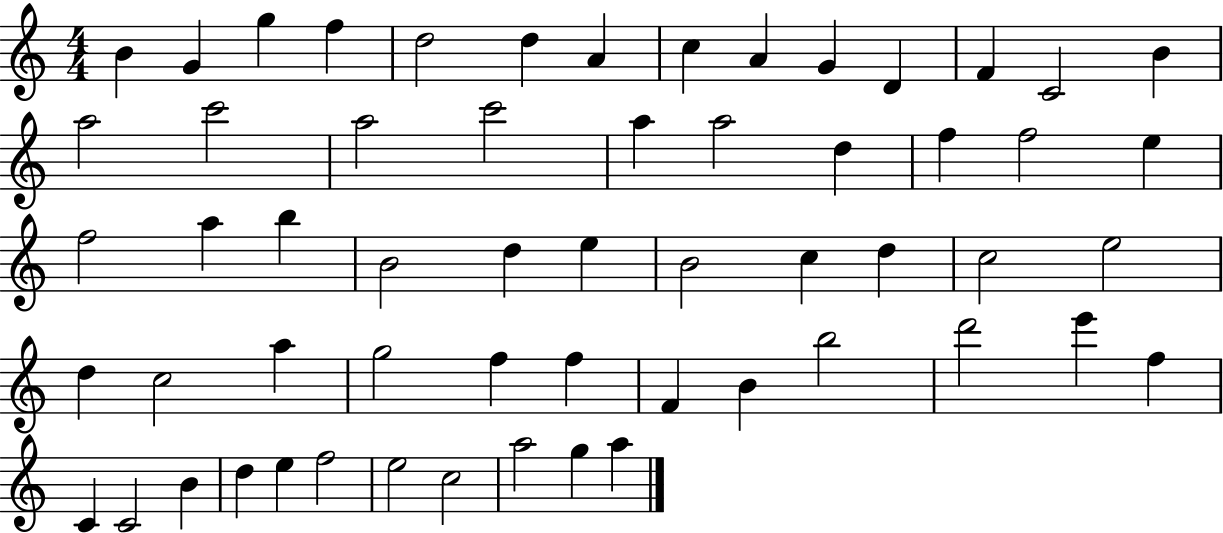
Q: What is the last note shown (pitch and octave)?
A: A5